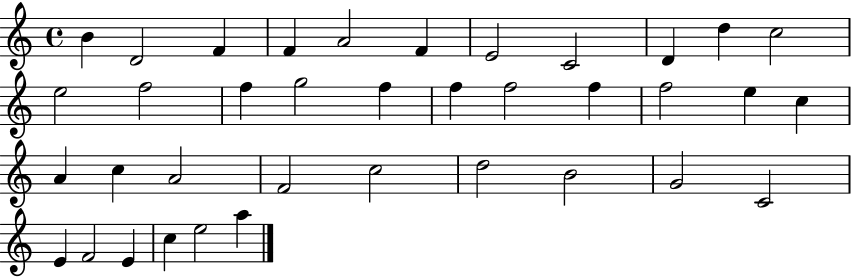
{
  \clef treble
  \time 4/4
  \defaultTimeSignature
  \key c \major
  b'4 d'2 f'4 | f'4 a'2 f'4 | e'2 c'2 | d'4 d''4 c''2 | \break e''2 f''2 | f''4 g''2 f''4 | f''4 f''2 f''4 | f''2 e''4 c''4 | \break a'4 c''4 a'2 | f'2 c''2 | d''2 b'2 | g'2 c'2 | \break e'4 f'2 e'4 | c''4 e''2 a''4 | \bar "|."
}